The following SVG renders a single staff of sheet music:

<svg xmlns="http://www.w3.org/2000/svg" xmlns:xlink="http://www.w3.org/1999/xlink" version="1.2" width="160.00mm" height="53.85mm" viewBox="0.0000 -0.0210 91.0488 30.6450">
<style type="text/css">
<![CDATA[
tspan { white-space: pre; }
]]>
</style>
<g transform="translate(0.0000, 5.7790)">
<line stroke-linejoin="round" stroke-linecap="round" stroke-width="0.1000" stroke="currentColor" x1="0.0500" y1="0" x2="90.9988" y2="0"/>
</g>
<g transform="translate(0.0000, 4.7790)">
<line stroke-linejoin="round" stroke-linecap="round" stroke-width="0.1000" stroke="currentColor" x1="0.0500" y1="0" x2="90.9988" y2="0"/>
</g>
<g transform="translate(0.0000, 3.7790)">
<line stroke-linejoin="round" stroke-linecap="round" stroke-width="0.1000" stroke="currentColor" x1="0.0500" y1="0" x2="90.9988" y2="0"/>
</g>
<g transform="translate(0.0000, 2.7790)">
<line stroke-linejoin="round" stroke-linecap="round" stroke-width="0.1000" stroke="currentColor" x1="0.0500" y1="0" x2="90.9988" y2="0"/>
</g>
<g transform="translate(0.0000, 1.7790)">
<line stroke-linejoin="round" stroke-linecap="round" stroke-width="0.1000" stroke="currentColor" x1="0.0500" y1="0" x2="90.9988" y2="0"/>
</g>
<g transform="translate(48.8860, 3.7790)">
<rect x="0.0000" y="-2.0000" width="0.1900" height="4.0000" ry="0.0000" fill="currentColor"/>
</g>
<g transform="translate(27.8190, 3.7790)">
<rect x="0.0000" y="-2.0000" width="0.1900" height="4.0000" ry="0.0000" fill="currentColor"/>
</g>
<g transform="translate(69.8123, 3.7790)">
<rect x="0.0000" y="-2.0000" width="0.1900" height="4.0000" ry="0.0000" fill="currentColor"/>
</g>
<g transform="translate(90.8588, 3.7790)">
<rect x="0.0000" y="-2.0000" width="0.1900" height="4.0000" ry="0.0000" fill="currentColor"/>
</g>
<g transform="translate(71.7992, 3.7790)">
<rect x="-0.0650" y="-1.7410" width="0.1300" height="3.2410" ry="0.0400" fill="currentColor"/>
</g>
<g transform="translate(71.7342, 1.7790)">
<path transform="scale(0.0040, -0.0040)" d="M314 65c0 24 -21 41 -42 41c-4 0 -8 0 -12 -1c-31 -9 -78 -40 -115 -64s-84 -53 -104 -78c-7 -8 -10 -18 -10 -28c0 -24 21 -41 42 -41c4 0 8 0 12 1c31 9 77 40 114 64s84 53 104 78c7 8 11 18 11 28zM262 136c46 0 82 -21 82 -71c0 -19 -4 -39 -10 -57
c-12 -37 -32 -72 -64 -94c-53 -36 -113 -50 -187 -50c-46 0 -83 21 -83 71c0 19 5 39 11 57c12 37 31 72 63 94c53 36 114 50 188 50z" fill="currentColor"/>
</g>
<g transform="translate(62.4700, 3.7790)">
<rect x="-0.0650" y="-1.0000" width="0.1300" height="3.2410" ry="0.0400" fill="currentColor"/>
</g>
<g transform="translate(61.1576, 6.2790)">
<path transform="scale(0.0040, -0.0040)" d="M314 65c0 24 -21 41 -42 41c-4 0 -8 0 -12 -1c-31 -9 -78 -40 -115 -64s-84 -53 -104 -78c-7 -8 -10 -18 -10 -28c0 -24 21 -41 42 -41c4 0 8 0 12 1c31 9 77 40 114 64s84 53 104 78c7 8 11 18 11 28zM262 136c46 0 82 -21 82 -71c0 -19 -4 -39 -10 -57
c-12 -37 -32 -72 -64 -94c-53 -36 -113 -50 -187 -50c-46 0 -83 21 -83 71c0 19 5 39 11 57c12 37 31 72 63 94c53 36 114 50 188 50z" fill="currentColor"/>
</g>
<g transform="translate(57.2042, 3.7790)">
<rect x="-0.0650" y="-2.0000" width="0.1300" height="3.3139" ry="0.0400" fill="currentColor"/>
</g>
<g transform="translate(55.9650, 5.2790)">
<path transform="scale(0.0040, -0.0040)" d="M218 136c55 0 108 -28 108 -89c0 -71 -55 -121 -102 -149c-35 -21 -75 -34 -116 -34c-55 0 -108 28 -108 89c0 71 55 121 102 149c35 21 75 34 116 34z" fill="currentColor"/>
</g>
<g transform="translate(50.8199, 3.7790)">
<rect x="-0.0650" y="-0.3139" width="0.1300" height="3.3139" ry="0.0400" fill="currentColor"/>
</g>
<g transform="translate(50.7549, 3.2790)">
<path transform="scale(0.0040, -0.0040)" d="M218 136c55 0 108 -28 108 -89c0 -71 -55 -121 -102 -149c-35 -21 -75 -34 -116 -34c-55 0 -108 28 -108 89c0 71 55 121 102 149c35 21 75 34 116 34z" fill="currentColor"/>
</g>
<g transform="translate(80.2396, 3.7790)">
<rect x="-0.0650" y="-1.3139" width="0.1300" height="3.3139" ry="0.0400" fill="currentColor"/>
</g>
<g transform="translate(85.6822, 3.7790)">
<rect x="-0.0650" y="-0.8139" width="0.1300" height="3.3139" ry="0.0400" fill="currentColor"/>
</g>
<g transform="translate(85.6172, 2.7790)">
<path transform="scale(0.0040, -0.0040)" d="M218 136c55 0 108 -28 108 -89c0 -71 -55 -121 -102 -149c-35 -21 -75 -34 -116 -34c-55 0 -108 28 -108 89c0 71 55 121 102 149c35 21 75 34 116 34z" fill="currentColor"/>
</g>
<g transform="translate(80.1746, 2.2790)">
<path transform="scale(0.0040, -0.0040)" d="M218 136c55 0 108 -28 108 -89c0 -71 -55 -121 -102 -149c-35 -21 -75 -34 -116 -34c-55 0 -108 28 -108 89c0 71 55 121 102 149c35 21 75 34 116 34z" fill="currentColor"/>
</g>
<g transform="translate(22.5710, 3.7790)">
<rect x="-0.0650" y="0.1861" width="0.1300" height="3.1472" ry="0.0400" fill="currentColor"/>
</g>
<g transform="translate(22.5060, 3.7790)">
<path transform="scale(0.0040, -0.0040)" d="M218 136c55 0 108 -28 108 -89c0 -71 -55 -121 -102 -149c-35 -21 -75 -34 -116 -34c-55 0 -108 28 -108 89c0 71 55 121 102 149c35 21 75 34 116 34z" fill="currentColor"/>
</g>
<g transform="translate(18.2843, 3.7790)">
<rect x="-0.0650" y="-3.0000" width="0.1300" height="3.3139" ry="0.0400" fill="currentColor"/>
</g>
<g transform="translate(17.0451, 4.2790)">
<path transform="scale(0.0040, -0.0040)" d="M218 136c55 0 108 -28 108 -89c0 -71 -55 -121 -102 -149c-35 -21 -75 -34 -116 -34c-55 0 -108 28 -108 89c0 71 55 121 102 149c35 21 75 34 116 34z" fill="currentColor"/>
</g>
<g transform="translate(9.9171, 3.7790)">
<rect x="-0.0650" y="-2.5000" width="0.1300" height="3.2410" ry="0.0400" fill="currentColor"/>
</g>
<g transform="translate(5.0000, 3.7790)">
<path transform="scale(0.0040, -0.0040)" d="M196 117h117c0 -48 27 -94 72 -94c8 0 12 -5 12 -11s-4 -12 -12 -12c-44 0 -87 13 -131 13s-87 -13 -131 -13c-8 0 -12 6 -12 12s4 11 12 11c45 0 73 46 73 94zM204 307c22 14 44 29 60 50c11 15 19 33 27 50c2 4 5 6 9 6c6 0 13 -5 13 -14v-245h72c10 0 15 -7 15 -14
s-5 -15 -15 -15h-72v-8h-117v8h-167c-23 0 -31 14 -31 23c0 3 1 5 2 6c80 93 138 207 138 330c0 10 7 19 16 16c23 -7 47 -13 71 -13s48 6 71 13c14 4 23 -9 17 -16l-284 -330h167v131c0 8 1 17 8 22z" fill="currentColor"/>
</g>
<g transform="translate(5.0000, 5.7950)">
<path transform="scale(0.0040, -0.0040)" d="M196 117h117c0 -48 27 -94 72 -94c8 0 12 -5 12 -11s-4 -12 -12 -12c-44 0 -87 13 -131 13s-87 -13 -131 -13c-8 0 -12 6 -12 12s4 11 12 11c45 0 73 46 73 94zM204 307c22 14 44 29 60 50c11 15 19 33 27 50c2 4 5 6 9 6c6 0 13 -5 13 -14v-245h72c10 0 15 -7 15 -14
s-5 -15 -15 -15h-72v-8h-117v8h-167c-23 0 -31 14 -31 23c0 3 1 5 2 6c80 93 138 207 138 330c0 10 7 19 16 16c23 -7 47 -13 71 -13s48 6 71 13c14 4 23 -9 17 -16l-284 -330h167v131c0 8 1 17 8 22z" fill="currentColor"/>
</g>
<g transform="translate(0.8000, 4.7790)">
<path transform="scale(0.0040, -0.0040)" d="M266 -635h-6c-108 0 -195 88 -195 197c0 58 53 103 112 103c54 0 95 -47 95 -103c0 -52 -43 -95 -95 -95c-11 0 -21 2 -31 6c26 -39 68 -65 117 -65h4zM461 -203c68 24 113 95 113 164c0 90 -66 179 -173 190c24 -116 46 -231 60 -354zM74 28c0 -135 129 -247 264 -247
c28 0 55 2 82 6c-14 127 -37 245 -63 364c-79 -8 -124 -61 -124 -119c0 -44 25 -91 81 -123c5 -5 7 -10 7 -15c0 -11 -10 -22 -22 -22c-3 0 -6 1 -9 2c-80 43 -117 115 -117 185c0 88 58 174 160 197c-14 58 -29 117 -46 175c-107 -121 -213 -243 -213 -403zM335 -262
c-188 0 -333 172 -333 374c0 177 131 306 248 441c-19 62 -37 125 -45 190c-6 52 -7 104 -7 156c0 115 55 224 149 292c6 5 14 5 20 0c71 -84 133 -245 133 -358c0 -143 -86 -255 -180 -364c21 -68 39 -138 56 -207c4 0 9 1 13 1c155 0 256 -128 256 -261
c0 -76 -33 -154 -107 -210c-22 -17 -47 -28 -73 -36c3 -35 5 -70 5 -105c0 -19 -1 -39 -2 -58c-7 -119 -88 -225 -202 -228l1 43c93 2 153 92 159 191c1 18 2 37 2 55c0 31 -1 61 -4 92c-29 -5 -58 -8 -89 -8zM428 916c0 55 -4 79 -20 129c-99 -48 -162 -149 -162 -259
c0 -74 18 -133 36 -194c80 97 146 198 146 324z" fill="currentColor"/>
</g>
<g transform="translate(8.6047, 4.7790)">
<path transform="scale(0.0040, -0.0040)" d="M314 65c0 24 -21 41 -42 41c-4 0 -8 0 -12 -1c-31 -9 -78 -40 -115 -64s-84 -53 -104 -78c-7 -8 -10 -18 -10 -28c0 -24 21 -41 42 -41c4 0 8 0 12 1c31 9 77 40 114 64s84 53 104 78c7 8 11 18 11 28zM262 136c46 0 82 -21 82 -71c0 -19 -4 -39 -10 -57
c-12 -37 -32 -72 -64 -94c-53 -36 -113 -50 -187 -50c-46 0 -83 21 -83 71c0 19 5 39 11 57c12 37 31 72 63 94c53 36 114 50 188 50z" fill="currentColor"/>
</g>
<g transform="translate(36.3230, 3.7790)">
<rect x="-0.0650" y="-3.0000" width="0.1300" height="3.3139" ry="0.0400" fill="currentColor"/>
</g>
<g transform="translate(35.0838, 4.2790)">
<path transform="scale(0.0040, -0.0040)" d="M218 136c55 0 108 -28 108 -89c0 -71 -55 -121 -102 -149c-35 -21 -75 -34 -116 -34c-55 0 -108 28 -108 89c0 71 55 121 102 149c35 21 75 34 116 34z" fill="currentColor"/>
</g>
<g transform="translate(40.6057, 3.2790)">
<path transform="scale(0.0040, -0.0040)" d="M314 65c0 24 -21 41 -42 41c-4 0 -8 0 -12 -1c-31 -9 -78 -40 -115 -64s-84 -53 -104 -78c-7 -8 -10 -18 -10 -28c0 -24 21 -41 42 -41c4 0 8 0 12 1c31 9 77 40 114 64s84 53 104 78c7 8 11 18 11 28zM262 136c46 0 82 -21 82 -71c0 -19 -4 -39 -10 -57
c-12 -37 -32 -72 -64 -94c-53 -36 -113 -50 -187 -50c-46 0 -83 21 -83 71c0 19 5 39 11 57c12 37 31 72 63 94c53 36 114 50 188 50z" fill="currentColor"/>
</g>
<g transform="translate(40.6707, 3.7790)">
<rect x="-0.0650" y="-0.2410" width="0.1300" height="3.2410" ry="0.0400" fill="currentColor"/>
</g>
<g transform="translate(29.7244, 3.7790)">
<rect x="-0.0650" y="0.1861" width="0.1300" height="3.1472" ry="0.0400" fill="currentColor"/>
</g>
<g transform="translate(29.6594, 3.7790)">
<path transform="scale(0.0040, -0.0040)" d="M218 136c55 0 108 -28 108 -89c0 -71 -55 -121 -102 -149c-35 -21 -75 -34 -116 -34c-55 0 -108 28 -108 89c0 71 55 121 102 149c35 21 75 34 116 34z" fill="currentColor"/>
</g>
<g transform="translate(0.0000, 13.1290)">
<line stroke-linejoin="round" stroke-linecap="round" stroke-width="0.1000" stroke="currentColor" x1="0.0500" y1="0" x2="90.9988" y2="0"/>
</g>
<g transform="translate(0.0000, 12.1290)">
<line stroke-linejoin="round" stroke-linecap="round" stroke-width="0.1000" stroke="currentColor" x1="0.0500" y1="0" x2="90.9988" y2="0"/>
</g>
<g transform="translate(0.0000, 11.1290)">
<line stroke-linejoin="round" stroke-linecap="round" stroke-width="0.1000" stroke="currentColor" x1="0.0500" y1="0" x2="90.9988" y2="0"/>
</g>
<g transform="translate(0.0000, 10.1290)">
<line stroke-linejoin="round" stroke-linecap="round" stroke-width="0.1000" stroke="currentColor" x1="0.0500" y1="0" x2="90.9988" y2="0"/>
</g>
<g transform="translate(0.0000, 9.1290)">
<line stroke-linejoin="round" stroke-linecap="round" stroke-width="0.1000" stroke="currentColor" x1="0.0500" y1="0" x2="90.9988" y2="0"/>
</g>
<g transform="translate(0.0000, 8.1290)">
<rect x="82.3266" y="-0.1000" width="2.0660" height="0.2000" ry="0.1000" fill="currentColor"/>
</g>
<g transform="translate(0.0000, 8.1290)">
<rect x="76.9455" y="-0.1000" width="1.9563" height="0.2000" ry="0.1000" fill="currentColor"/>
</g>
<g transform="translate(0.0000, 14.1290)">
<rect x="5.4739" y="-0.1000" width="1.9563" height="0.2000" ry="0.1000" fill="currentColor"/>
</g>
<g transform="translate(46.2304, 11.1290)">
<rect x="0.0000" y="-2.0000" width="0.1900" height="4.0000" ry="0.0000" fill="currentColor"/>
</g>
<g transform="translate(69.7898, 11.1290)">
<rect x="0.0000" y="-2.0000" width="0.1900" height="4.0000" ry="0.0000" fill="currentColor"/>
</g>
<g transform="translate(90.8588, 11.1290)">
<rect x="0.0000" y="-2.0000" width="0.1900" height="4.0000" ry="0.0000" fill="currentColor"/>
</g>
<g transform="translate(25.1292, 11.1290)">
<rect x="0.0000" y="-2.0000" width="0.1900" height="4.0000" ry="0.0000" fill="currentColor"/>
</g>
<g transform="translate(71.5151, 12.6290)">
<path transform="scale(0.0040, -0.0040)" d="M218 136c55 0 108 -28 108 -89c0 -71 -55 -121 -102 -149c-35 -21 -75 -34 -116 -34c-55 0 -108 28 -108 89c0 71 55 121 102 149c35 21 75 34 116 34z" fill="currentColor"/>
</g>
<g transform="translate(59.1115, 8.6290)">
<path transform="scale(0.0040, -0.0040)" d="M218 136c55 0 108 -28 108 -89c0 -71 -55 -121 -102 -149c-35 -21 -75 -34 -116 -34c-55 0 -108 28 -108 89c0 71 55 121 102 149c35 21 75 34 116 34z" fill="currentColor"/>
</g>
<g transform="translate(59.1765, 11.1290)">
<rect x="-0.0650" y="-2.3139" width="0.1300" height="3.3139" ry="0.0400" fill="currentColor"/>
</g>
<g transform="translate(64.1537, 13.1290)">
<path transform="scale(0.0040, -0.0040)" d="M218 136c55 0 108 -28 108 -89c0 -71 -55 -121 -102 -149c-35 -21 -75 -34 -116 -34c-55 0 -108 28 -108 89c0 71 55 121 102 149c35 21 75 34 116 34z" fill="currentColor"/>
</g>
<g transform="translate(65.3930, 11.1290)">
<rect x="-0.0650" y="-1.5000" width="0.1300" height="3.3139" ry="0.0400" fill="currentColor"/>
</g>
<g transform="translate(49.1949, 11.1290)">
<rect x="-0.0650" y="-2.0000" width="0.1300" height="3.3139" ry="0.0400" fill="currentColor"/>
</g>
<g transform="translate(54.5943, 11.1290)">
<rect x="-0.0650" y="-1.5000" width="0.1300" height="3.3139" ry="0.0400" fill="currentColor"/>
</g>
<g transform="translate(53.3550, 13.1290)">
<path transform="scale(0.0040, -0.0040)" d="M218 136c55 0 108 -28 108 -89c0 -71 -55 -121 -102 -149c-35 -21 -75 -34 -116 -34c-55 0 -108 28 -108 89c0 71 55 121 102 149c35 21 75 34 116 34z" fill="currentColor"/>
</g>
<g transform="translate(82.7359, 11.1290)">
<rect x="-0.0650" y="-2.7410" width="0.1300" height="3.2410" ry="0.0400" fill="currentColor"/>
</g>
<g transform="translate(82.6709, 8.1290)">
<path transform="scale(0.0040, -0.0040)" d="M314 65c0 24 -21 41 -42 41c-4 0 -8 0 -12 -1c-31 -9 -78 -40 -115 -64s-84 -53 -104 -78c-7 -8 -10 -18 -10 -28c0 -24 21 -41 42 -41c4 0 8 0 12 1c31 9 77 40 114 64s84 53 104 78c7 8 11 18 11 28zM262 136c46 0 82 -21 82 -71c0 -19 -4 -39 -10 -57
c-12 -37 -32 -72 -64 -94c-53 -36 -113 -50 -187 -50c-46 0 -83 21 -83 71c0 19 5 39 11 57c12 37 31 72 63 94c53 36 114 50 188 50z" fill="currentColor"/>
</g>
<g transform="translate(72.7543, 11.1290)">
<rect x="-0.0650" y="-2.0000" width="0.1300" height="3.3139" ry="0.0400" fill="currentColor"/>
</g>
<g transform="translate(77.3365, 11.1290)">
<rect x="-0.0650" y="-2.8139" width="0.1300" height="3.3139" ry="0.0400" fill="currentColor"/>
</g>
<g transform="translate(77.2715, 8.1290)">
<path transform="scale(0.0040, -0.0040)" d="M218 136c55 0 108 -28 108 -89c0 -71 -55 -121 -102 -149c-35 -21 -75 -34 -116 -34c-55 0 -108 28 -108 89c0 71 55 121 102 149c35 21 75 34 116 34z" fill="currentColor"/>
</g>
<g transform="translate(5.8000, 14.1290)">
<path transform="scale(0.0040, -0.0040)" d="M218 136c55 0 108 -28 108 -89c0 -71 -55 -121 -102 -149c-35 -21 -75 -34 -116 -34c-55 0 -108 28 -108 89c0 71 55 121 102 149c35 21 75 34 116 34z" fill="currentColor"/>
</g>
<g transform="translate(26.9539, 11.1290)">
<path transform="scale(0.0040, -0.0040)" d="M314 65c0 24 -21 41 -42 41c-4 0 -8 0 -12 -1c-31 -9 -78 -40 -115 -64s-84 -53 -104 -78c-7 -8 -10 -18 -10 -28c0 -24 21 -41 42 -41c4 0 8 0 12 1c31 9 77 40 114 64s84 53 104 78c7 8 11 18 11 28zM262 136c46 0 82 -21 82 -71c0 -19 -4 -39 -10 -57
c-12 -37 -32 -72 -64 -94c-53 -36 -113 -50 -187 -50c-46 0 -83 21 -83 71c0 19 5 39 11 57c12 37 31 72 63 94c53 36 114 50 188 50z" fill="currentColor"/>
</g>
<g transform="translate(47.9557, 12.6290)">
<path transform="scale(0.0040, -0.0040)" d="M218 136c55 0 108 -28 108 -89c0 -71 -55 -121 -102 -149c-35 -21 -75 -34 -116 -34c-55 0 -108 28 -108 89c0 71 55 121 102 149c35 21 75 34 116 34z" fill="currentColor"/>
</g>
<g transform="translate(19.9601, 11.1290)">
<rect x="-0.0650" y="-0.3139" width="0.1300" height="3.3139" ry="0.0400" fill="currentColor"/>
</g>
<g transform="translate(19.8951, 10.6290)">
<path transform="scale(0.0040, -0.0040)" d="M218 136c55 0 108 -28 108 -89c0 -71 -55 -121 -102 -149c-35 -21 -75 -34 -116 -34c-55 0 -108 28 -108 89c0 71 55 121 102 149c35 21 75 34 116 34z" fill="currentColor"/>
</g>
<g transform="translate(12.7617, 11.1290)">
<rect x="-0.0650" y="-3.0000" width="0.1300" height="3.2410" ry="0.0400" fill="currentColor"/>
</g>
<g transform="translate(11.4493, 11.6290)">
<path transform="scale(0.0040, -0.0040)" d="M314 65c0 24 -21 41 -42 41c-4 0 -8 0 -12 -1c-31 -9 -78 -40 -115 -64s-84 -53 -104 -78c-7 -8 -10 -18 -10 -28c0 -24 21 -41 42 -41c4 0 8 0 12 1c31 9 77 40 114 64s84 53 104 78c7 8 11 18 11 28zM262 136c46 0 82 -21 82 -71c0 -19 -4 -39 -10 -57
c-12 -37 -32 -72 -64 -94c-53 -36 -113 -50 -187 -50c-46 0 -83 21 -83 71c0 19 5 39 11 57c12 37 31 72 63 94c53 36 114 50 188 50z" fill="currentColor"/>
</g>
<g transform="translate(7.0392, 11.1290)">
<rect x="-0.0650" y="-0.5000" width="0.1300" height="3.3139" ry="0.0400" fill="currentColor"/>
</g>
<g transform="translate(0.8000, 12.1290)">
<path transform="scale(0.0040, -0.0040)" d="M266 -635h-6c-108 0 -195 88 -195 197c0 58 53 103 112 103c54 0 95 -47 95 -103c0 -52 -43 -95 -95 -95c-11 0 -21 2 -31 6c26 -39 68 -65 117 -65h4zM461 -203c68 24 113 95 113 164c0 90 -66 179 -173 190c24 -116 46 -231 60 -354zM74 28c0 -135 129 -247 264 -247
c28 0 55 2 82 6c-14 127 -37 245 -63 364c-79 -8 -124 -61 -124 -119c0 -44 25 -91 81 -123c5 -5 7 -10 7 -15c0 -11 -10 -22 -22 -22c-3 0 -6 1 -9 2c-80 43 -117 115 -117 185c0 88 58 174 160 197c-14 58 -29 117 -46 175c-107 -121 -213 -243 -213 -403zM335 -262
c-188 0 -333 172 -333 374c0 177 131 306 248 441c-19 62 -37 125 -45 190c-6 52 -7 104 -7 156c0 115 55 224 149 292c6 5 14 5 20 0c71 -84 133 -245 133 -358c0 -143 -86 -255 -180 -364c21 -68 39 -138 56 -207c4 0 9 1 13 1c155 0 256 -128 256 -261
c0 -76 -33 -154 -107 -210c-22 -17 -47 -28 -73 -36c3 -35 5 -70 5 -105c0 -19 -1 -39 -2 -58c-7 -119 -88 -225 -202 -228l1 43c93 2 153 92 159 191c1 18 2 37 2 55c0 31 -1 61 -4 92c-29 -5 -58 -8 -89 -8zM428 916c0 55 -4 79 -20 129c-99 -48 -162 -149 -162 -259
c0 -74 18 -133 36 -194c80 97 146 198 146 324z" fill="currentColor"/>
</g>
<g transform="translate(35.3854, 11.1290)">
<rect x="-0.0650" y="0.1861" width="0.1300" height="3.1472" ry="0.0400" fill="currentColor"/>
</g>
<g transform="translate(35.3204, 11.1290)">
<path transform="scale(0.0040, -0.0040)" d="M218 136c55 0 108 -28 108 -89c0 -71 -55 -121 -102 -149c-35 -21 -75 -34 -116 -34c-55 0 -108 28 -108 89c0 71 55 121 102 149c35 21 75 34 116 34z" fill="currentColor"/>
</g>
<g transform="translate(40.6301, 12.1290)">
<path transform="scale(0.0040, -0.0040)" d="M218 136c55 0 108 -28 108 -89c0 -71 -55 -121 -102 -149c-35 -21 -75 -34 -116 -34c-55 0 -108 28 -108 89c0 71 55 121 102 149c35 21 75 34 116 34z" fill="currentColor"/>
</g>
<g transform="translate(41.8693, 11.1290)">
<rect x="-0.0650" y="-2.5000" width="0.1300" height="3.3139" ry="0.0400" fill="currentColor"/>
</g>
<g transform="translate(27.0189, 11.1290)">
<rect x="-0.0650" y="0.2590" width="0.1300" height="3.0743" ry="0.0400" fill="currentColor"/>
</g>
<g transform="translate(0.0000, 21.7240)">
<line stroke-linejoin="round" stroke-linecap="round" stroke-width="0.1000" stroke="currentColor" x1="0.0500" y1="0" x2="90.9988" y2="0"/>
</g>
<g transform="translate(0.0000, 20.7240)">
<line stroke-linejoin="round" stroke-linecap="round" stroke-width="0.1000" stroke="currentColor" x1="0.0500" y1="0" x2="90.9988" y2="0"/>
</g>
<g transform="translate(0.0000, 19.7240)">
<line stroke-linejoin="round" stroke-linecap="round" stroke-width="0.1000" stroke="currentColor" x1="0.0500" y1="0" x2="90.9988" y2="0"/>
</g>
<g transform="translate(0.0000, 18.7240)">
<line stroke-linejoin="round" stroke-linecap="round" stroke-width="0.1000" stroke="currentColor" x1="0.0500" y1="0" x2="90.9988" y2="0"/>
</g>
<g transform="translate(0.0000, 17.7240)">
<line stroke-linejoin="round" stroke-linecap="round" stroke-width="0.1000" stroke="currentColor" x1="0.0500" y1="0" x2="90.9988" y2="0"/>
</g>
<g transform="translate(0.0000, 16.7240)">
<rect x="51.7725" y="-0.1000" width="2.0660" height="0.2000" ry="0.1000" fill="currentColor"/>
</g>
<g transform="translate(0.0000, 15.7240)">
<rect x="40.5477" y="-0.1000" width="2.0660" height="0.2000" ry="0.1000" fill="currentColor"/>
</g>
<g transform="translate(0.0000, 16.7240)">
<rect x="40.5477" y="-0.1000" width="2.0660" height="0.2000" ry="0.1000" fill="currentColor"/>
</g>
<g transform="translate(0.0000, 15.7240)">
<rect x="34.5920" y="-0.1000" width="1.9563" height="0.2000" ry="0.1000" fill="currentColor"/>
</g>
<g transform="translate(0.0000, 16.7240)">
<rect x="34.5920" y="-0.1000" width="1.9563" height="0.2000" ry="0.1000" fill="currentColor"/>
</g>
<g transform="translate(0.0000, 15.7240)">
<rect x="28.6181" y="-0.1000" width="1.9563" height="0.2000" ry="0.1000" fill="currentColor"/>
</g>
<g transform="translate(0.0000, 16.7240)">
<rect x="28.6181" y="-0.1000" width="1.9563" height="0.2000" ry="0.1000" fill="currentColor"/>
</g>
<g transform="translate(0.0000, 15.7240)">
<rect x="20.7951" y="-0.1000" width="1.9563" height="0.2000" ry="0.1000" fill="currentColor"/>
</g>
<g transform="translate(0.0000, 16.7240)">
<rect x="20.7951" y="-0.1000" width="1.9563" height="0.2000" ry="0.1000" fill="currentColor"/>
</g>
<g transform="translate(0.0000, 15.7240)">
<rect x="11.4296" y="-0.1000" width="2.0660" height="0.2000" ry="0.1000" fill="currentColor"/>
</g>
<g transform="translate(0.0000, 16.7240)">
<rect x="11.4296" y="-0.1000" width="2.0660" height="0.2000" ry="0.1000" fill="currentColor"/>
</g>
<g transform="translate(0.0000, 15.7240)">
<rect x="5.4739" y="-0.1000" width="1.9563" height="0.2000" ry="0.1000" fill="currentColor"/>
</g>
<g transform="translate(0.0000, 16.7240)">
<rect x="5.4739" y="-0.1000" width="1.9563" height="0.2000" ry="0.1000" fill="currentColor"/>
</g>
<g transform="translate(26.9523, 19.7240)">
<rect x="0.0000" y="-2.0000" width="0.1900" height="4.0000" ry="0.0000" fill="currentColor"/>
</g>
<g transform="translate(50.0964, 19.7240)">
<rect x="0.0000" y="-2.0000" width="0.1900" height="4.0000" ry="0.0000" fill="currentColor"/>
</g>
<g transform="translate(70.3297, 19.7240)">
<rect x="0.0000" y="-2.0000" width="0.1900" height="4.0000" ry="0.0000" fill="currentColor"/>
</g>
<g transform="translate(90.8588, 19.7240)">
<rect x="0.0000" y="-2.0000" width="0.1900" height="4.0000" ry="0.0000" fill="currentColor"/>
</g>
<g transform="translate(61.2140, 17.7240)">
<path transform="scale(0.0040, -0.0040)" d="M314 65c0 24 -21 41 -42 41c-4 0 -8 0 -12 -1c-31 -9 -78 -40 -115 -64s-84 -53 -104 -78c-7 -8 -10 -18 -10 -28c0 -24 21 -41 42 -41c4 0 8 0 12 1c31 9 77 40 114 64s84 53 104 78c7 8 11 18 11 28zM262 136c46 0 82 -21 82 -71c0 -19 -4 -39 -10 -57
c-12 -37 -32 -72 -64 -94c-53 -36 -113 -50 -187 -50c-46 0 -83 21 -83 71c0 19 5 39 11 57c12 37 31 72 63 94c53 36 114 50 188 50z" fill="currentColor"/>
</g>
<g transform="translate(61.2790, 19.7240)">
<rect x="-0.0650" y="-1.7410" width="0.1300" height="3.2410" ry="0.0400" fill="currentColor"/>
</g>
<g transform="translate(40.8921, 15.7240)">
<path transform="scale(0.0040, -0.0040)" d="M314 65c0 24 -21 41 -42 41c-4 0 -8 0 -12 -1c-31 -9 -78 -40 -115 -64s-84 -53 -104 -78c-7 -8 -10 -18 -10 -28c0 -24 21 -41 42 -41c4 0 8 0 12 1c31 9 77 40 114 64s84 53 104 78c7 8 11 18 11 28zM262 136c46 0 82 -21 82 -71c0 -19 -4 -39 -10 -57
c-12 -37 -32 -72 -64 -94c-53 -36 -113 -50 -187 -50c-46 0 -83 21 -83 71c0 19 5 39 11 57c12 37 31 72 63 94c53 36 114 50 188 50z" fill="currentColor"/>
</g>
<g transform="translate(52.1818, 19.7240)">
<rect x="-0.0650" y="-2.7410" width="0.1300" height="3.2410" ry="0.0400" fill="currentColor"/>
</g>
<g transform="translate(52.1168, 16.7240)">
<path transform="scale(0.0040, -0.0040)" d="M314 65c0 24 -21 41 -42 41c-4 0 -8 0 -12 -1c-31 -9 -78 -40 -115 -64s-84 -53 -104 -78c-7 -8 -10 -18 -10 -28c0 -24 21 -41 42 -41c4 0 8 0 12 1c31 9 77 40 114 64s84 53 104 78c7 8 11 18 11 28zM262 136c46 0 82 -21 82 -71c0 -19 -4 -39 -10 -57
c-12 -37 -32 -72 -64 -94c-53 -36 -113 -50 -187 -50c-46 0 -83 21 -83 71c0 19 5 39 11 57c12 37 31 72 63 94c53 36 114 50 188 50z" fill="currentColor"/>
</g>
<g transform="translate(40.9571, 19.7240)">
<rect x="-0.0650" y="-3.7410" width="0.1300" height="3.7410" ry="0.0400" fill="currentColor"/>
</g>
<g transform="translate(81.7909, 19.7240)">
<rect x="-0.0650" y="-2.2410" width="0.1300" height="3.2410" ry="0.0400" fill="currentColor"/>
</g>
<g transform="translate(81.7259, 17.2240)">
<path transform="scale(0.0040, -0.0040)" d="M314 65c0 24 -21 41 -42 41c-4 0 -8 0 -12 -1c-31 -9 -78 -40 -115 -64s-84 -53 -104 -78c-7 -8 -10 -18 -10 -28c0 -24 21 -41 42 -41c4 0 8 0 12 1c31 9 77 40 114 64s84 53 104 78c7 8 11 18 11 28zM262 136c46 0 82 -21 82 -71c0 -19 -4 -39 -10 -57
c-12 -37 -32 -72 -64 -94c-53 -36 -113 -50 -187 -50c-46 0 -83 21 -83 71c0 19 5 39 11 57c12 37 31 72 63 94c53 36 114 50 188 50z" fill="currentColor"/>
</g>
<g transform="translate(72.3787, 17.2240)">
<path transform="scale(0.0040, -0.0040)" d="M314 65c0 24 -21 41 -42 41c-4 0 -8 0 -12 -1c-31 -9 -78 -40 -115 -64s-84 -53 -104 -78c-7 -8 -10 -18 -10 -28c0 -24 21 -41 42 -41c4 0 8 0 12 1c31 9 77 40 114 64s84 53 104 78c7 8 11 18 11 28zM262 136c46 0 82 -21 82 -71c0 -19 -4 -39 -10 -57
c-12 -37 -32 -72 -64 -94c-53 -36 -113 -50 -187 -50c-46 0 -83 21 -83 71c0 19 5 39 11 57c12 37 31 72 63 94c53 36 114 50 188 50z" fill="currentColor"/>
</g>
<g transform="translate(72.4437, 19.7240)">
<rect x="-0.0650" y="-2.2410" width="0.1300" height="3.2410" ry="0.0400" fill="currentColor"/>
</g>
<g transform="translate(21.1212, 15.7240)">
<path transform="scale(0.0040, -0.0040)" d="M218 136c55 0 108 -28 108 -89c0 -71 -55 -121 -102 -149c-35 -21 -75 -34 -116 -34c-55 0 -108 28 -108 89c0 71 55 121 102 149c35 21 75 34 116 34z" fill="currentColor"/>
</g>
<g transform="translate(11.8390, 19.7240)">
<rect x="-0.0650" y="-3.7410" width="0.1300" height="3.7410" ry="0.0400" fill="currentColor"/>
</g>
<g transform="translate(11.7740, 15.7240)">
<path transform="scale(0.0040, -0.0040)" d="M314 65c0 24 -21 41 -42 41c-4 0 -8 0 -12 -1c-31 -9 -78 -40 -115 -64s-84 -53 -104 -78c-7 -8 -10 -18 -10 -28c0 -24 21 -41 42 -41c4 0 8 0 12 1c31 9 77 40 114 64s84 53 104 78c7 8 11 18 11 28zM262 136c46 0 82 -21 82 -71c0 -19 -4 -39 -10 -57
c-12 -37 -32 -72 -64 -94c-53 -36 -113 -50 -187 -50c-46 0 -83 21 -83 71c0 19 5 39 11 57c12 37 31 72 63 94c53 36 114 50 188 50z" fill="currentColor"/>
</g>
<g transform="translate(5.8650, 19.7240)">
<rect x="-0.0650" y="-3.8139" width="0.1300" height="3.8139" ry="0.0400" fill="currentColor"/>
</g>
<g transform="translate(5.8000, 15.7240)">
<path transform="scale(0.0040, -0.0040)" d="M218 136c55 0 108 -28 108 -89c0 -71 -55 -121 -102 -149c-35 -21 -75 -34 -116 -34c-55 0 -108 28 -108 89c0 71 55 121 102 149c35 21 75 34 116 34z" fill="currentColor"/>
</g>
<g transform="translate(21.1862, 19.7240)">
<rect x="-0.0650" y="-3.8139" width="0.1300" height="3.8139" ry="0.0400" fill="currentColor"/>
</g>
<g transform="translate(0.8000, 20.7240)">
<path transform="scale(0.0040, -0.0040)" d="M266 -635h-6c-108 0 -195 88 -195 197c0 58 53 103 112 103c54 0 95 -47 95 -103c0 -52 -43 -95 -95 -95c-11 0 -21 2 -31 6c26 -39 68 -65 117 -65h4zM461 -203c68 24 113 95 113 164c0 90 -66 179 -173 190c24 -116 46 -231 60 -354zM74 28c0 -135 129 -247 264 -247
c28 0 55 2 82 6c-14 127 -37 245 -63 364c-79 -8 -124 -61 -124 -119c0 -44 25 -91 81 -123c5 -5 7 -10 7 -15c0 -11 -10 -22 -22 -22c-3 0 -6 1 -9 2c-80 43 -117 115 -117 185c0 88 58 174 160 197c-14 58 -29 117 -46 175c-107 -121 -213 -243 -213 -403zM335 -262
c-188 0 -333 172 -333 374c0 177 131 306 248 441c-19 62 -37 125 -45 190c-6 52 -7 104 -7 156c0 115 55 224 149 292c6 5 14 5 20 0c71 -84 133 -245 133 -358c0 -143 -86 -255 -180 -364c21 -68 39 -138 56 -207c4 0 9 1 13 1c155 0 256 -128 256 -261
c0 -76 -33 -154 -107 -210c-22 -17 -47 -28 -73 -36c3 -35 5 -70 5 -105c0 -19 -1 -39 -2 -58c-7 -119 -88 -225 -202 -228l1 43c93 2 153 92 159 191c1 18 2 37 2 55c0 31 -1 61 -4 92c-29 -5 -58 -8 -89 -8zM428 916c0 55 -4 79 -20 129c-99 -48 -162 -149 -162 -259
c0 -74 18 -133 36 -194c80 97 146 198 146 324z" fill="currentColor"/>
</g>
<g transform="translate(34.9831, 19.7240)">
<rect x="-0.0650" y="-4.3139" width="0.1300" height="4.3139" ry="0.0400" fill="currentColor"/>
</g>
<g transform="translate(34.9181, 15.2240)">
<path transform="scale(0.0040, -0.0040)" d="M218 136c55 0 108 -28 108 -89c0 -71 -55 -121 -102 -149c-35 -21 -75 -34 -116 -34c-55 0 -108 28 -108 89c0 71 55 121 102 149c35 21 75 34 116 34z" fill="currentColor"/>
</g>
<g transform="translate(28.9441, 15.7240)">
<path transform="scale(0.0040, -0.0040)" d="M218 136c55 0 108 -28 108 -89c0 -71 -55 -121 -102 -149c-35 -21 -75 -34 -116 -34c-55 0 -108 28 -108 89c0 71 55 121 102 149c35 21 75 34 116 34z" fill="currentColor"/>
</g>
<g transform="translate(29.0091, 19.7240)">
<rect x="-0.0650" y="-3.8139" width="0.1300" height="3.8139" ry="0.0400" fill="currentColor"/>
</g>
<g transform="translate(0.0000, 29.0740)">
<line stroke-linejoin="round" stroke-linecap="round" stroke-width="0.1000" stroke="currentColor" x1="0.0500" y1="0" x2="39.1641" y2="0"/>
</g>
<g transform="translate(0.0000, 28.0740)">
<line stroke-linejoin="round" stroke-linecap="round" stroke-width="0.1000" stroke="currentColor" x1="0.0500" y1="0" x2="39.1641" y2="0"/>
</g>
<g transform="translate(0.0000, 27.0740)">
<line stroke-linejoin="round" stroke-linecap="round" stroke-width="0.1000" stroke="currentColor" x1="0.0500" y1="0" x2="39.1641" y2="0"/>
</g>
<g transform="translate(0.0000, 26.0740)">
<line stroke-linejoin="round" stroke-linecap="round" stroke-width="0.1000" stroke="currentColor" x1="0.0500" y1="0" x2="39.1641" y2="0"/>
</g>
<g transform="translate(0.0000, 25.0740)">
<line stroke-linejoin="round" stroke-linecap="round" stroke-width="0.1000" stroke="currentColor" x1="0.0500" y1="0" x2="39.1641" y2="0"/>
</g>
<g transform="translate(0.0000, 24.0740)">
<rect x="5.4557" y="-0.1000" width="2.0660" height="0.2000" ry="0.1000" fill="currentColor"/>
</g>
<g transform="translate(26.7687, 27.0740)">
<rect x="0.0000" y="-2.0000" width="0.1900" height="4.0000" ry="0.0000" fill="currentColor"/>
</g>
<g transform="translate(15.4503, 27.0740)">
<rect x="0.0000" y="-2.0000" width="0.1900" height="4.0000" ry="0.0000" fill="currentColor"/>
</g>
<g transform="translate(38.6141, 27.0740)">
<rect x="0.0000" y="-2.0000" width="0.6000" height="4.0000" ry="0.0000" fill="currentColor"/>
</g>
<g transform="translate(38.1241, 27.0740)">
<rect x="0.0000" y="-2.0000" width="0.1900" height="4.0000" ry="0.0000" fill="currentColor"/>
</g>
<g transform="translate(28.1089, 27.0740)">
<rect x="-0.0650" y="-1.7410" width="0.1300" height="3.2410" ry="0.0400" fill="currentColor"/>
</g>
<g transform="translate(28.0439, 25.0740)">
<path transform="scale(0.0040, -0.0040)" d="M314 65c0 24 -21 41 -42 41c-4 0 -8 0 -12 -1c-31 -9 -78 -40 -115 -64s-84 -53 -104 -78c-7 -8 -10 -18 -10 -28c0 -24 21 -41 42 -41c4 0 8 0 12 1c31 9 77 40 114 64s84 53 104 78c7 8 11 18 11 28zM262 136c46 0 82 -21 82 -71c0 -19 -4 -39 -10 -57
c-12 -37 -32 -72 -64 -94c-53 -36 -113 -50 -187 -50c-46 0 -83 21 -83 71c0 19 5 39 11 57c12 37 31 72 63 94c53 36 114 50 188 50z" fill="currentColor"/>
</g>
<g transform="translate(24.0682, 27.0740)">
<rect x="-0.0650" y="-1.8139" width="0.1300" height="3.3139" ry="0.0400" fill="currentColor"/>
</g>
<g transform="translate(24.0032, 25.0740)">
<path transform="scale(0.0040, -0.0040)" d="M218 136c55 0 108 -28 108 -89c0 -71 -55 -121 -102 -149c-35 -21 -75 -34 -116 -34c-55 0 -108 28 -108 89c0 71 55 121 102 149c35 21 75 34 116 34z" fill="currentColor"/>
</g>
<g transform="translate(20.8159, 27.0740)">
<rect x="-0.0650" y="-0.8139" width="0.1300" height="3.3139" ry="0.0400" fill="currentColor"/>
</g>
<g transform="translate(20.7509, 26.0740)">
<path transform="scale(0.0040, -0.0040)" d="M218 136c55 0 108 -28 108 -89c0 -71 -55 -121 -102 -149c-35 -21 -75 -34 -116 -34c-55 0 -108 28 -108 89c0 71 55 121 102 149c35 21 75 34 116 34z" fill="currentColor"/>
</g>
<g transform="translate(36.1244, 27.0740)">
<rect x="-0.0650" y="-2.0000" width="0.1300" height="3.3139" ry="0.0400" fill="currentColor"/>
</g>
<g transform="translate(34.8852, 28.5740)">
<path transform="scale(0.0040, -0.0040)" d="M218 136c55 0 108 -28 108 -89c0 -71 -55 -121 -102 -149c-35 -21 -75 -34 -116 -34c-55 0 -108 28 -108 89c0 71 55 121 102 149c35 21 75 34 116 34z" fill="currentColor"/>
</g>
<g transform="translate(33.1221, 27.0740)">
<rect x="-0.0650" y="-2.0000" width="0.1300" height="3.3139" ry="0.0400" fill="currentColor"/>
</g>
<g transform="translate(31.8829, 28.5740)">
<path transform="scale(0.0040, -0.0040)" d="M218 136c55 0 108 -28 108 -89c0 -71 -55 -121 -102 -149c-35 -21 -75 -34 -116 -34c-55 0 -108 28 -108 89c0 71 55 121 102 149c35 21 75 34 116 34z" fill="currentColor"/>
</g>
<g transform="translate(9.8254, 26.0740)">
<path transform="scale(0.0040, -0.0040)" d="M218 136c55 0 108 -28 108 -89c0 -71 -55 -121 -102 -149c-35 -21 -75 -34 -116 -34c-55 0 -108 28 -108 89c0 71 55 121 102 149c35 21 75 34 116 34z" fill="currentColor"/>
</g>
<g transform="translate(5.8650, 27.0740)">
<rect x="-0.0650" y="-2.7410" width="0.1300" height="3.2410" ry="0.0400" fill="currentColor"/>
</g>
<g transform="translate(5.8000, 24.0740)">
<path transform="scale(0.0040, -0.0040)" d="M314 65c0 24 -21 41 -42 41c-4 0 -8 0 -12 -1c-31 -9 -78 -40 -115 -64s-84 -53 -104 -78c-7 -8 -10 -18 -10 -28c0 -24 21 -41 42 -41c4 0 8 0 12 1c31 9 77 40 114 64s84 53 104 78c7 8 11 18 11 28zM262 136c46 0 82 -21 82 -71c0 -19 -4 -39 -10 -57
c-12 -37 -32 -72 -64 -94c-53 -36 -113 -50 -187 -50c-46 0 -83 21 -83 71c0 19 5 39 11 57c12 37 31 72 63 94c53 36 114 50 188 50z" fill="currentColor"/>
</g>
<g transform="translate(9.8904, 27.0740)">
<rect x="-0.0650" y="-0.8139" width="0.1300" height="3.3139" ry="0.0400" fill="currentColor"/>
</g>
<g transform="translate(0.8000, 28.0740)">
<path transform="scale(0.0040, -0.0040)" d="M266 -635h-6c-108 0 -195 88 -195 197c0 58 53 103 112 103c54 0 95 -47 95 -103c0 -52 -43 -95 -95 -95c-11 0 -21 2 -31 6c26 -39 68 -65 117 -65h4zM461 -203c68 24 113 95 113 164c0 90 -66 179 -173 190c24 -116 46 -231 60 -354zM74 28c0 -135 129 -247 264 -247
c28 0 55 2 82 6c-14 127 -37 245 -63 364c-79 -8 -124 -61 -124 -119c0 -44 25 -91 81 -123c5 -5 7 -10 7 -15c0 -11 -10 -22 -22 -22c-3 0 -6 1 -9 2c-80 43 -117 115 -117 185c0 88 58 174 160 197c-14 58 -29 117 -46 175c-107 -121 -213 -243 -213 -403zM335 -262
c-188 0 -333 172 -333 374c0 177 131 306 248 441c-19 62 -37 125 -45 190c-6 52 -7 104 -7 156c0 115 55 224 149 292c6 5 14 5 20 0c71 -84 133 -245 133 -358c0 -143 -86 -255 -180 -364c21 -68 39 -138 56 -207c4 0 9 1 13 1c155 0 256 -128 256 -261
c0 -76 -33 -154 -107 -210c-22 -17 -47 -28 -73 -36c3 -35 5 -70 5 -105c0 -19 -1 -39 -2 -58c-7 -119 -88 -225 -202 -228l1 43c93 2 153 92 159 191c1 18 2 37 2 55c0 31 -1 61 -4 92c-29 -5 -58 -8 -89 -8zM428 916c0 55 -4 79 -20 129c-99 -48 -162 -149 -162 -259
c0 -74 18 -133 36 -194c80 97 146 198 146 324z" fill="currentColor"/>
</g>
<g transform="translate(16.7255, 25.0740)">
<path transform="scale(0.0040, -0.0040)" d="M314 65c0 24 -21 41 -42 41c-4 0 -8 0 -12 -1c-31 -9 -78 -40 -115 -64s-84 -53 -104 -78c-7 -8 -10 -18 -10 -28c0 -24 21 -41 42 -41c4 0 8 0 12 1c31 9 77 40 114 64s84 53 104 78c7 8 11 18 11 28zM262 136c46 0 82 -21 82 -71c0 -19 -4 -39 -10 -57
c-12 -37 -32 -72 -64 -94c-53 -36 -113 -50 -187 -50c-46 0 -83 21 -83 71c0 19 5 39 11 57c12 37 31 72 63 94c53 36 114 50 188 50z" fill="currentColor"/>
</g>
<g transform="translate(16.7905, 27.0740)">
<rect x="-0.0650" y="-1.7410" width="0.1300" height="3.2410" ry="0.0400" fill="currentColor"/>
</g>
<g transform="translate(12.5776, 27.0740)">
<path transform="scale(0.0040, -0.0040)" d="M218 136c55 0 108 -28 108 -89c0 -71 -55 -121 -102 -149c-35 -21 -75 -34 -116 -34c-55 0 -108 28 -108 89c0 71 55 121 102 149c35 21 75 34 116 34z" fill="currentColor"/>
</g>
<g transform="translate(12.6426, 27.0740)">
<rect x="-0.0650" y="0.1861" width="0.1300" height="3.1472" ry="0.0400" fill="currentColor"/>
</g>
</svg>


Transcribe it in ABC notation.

X:1
T:
M:4/4
L:1/8
K:C
G4 A2 B2 | B2 A2 c4 | c2 F2 D4 | f4 e2 d2 |
C2 A4 c2 | B4 B2 G2 | F2 E2 g2 E2 | F2 a2 a4 |
c'2 c'4 c'2 | c'2 d'2 c'4 | a4 f4 | g4 g4 |
a4 d2 B2 | f4 d2 f2 | f4 F2 F2 |]